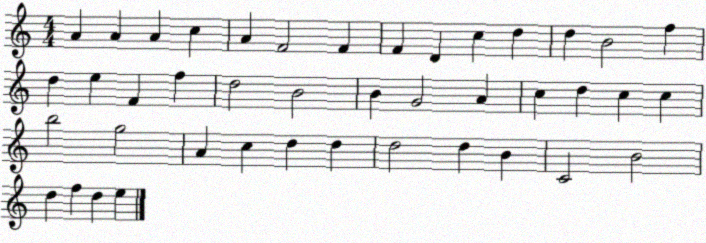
X:1
T:
M:4/4
L:1/8
K:C
A2 A2 A2 c2 | A2 F4 F2 | F2 D2 c2 d2 | d2 B4 f2 |
d2 e2 F2 f2 | d4 B4 | B2 G4 A2 | c2 d2 c2 c2 |
b4 g4 | A2 c2 d2 d2 | d4 d2 B2 | C4 B4 |
d2 f2 d2 e2 |]